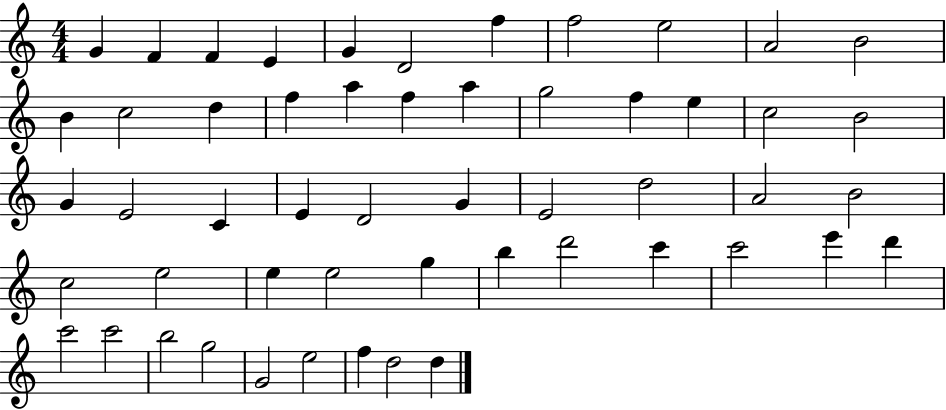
X:1
T:
M:4/4
L:1/8
K:C
G2 F2 F2 E2 | G2 D4 f2 | f4 e4 | A4 B4 |
B2 c4 d2 | f2 a2 f2 a2 | g4 f2 e2 | c4 B4 |
G2 E4 C2 | E2 D4 G2 | E4 d4 | A4 B4 |
c4 e4 | e2 e4 g2 | b2 d'4 c'2 | c'4 e'2 d'2 |
c'4 c'4 | b4 g4 | G4 e4 | f2 d4 d2 |]